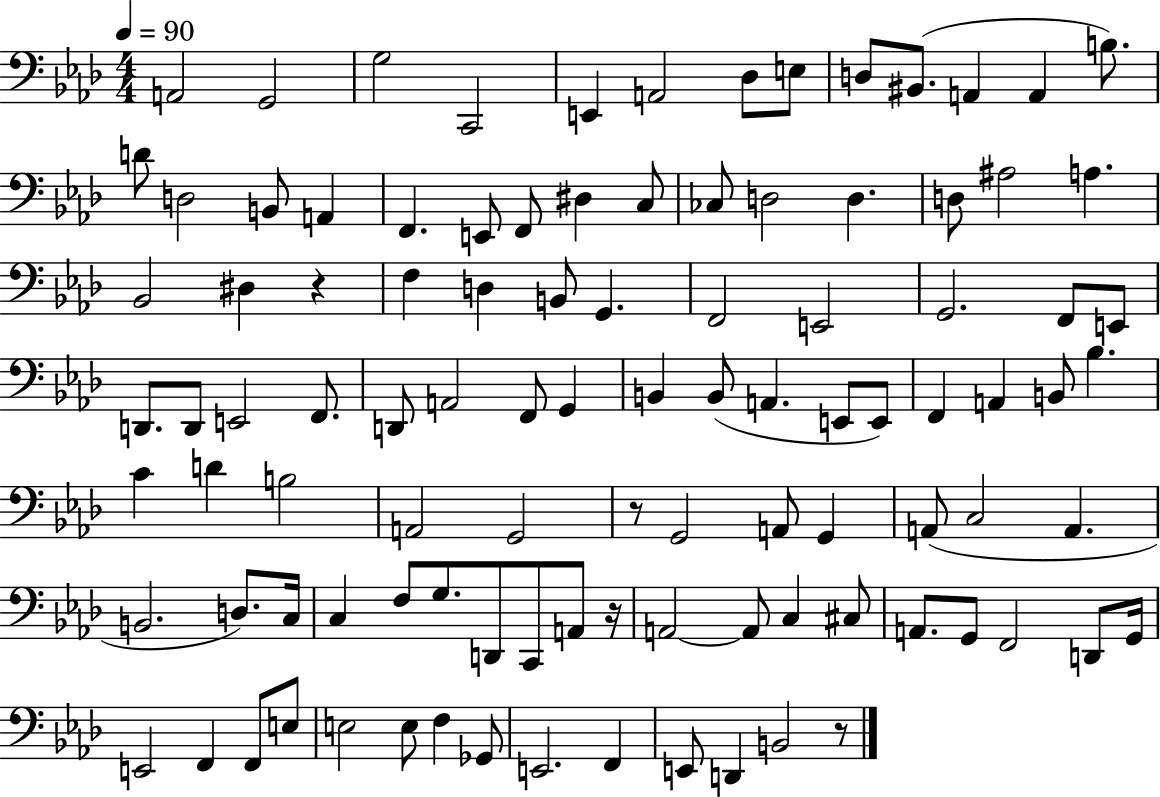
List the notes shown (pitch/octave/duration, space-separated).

A2/h G2/h G3/h C2/h E2/q A2/h Db3/e E3/e D3/e B#2/e. A2/q A2/q B3/e. D4/e D3/h B2/e A2/q F2/q. E2/e F2/e D#3/q C3/e Cb3/e D3/h D3/q. D3/e A#3/h A3/q. Bb2/h D#3/q R/q F3/q D3/q B2/e G2/q. F2/h E2/h G2/h. F2/e E2/e D2/e. D2/e E2/h F2/e. D2/e A2/h F2/e G2/q B2/q B2/e A2/q. E2/e E2/e F2/q A2/q B2/e Bb3/q. C4/q D4/q B3/h A2/h G2/h R/e G2/h A2/e G2/q A2/e C3/h A2/q. B2/h. D3/e. C3/s C3/q F3/e G3/e. D2/e C2/e A2/e R/s A2/h A2/e C3/q C#3/e A2/e. G2/e F2/h D2/e G2/s E2/h F2/q F2/e E3/e E3/h E3/e F3/q Gb2/e E2/h. F2/q E2/e D2/q B2/h R/e